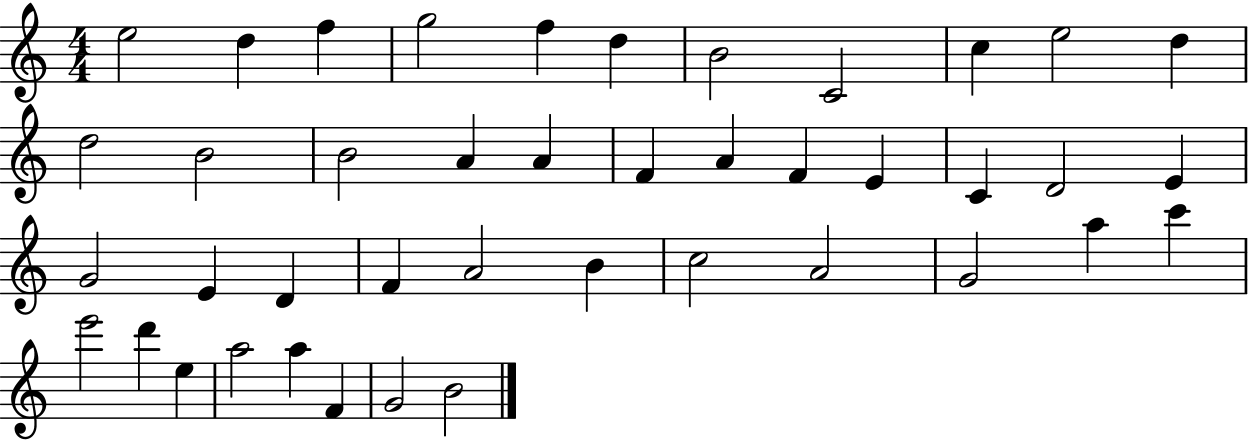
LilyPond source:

{
  \clef treble
  \numericTimeSignature
  \time 4/4
  \key c \major
  e''2 d''4 f''4 | g''2 f''4 d''4 | b'2 c'2 | c''4 e''2 d''4 | \break d''2 b'2 | b'2 a'4 a'4 | f'4 a'4 f'4 e'4 | c'4 d'2 e'4 | \break g'2 e'4 d'4 | f'4 a'2 b'4 | c''2 a'2 | g'2 a''4 c'''4 | \break e'''2 d'''4 e''4 | a''2 a''4 f'4 | g'2 b'2 | \bar "|."
}